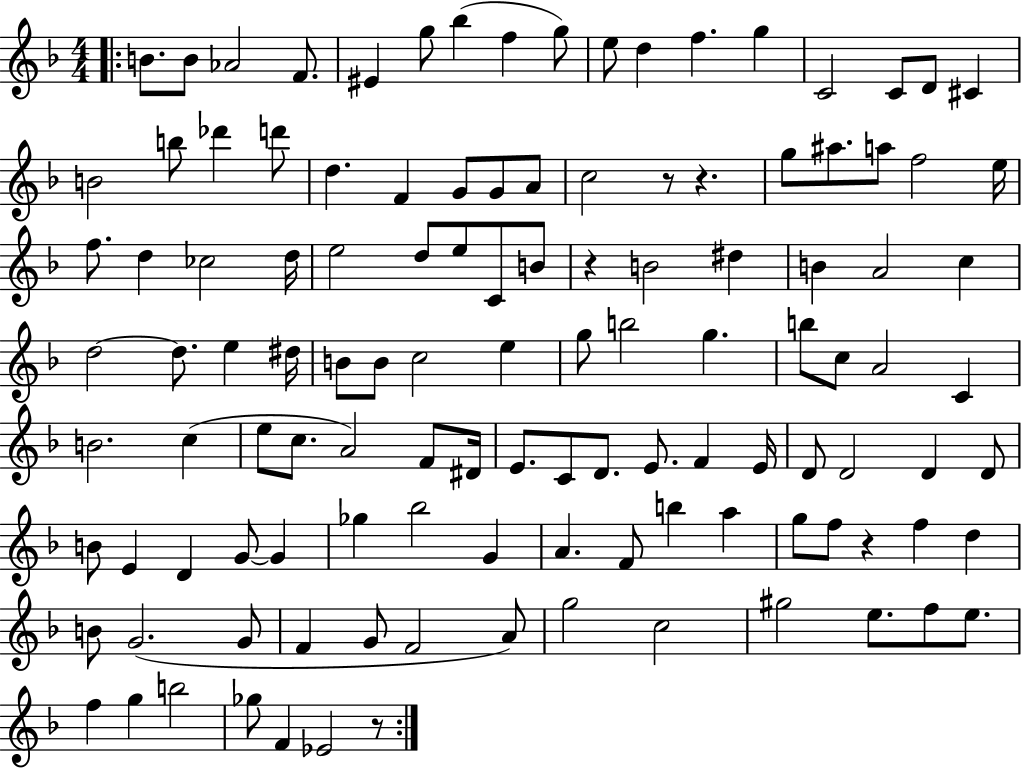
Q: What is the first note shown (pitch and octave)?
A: B4